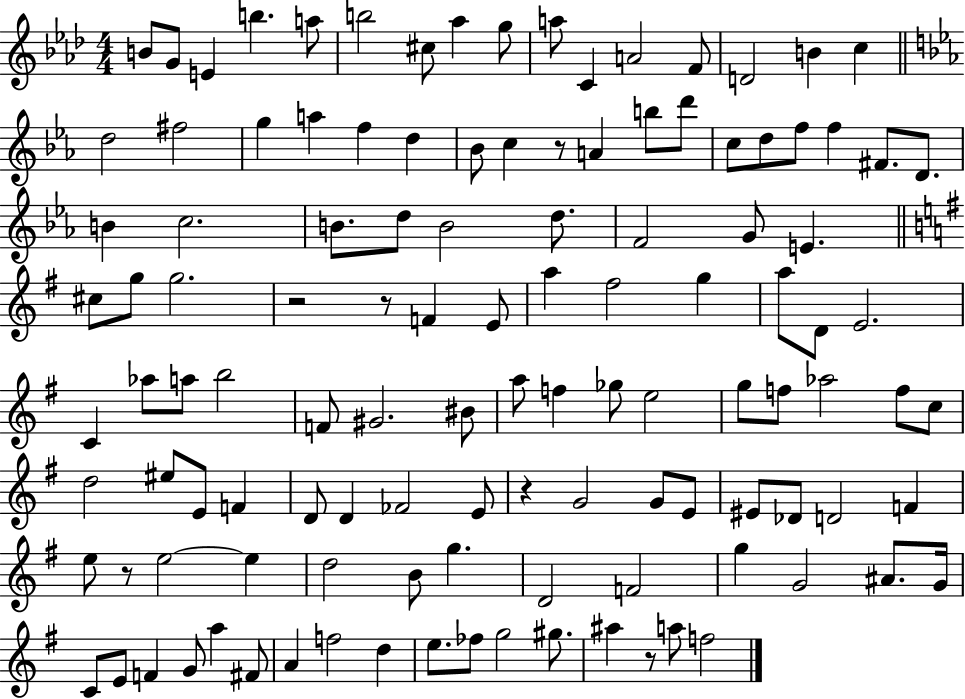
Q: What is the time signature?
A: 4/4